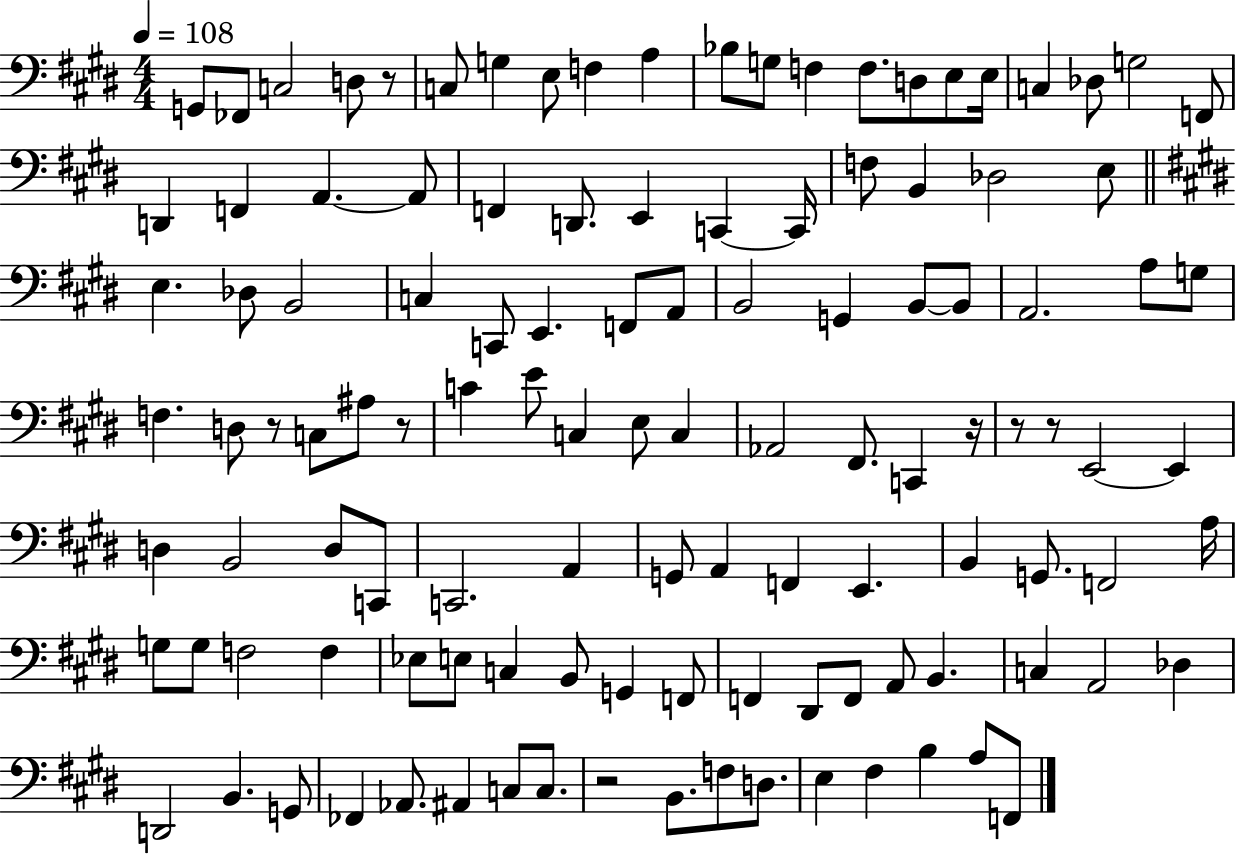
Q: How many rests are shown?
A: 7